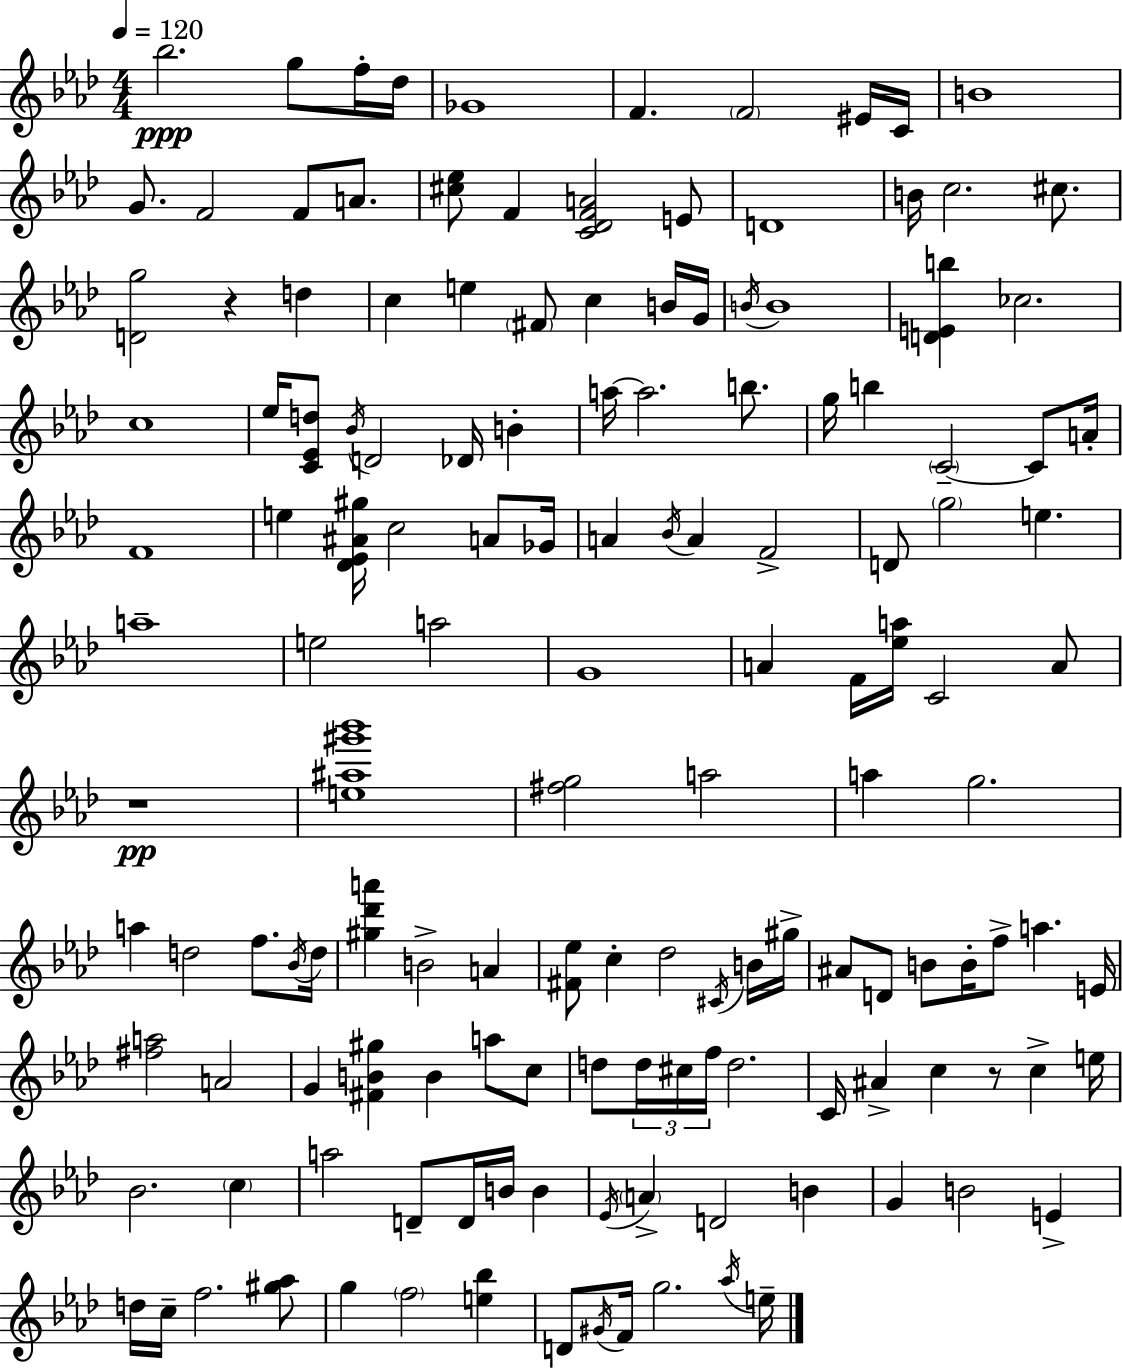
Bb5/h. G5/e F5/s Db5/s Gb4/w F4/q. F4/h E#4/s C4/s B4/w G4/e. F4/h F4/e A4/e. [C#5,Eb5]/e F4/q [C4,Db4,F4,A4]/h E4/e D4/w B4/s C5/h. C#5/e. [D4,G5]/h R/q D5/q C5/q E5/q F#4/e C5/q B4/s G4/s {B4/s} B4/w [D4,E4,B5]/q Cb5/h. C5/w Eb5/s [C4,Eb4,D5]/e {Bb4/s} D4/h Db4/s B4/q A5/s A5/h. B5/e. G5/s B5/q C4/h C4/e A4/s F4/w E5/q [Db4,Eb4,A#4,G#5]/s C5/h A4/e Gb4/s A4/q {Bb4/s} A4/q F4/h D4/e G5/h E5/q. A5/w E5/h A5/h G4/w A4/q F4/s [Eb5,A5]/s C4/h A4/e R/w [E5,A#5,G#6,Bb6]/w [F#5,G5]/h A5/h A5/q G5/h. A5/q D5/h F5/e. {Bb4/s} D5/s [G#5,Db6,A6]/q B4/h A4/q [F#4,Eb5]/e C5/q Db5/h {C#4/s} B4/s G#5/s A#4/e D4/e B4/e B4/s F5/e A5/q. E4/s [F#5,A5]/h A4/h G4/q [F#4,B4,G#5]/q B4/q A5/e C5/e D5/e 3(D5/s C#5/s F5/s) D5/h. C4/s A#4/q C5/q R/e C5/q E5/s Bb4/h. C5/q A5/h D4/e D4/s B4/s B4/q {Eb4/s} A4/q D4/h B4/q G4/q B4/h E4/q D5/s C5/s F5/h. [G#5,Ab5]/e G5/q F5/h [E5,Bb5]/q D4/e {G#4/s} F4/s G5/h. {Ab5/s} E5/s